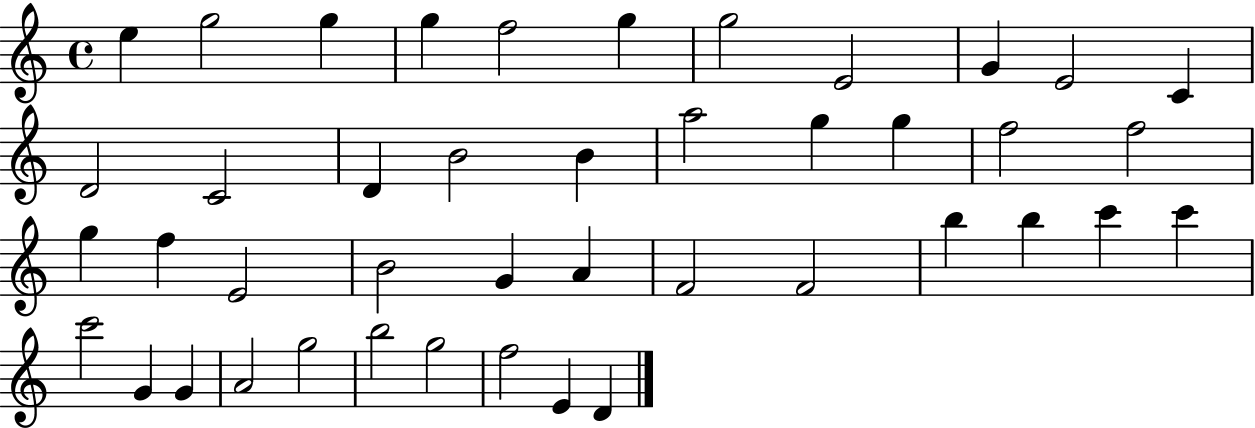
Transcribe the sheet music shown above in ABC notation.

X:1
T:
M:C
L:1/8
K:C
e2 g4 g2 | g2 f4 g2 | g4 E4 | G2 E4 C2 |
D4 C4 | D2 B4 B2 | a4 g2 g2 | f4 f4 |
g2 f2 E4 | B4 G2 A2 | F4 F4 | b2 b2 c'2 c'2 |
c'4 G2 G2 | A4 g4 | b4 g4 | f4 E2 D2 |]